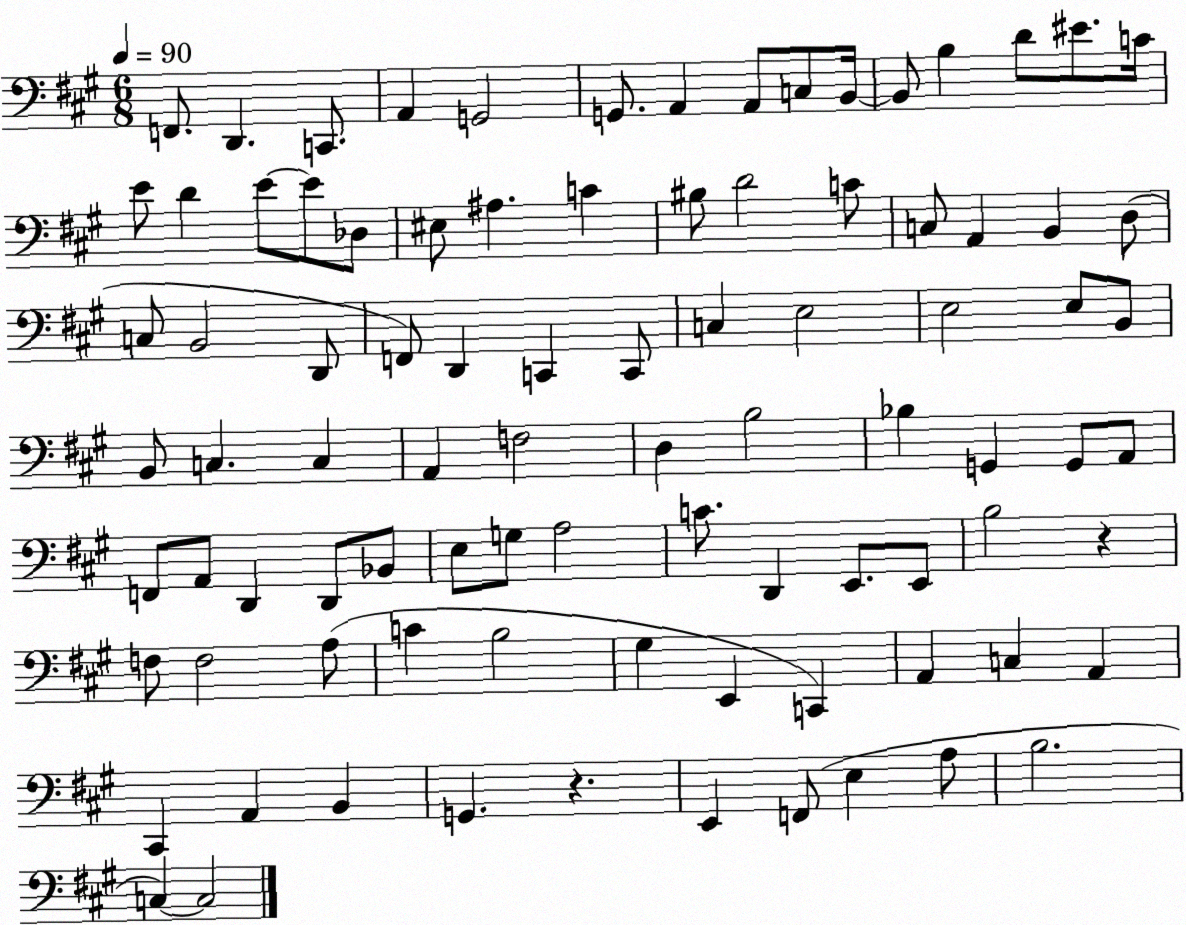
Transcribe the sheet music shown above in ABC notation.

X:1
T:
M:6/8
L:1/8
Q:1/4=90
K:A clef=bass
=F,,3/2 D,,3 =C,,3/2 | A,,2 =G,,4 | =G,,3/2 A,,2 A,, =C, B,,/2- | B,, B,2 D ^E3/2 =C/2 |
E D2 E- E _D, | ^E, ^A,3 =C2 | ^B, D4 =C | =C, A,,2 B,,2 (D, |
=C, B,,4 D,, | =F,,) D,,2 =C,,2 =C,, | =C,2 E,4 | E,4 E, B,, |
B,, =C,3 =C,2 | A,,2 =F,4 | D,2 B,4 | _B,2 =G,,2 =G,, A,, |
=F,, A,, D,,2 D,, _B,, | E, =G, A,4 | =C3/2 D,,2 E,,3/2 E,, | B,4 z2 |
=F, =F,4 (A, | =C2 B,4 | G,2 E,,2 =C,,2) | A,,2 =C,2 A,,2 |
C,,2 A,,2 B,,2 | =G,,3 z3 | E,,2 (=F,, E,2 A, | B,6 |
=C,2-) =C,4 |]